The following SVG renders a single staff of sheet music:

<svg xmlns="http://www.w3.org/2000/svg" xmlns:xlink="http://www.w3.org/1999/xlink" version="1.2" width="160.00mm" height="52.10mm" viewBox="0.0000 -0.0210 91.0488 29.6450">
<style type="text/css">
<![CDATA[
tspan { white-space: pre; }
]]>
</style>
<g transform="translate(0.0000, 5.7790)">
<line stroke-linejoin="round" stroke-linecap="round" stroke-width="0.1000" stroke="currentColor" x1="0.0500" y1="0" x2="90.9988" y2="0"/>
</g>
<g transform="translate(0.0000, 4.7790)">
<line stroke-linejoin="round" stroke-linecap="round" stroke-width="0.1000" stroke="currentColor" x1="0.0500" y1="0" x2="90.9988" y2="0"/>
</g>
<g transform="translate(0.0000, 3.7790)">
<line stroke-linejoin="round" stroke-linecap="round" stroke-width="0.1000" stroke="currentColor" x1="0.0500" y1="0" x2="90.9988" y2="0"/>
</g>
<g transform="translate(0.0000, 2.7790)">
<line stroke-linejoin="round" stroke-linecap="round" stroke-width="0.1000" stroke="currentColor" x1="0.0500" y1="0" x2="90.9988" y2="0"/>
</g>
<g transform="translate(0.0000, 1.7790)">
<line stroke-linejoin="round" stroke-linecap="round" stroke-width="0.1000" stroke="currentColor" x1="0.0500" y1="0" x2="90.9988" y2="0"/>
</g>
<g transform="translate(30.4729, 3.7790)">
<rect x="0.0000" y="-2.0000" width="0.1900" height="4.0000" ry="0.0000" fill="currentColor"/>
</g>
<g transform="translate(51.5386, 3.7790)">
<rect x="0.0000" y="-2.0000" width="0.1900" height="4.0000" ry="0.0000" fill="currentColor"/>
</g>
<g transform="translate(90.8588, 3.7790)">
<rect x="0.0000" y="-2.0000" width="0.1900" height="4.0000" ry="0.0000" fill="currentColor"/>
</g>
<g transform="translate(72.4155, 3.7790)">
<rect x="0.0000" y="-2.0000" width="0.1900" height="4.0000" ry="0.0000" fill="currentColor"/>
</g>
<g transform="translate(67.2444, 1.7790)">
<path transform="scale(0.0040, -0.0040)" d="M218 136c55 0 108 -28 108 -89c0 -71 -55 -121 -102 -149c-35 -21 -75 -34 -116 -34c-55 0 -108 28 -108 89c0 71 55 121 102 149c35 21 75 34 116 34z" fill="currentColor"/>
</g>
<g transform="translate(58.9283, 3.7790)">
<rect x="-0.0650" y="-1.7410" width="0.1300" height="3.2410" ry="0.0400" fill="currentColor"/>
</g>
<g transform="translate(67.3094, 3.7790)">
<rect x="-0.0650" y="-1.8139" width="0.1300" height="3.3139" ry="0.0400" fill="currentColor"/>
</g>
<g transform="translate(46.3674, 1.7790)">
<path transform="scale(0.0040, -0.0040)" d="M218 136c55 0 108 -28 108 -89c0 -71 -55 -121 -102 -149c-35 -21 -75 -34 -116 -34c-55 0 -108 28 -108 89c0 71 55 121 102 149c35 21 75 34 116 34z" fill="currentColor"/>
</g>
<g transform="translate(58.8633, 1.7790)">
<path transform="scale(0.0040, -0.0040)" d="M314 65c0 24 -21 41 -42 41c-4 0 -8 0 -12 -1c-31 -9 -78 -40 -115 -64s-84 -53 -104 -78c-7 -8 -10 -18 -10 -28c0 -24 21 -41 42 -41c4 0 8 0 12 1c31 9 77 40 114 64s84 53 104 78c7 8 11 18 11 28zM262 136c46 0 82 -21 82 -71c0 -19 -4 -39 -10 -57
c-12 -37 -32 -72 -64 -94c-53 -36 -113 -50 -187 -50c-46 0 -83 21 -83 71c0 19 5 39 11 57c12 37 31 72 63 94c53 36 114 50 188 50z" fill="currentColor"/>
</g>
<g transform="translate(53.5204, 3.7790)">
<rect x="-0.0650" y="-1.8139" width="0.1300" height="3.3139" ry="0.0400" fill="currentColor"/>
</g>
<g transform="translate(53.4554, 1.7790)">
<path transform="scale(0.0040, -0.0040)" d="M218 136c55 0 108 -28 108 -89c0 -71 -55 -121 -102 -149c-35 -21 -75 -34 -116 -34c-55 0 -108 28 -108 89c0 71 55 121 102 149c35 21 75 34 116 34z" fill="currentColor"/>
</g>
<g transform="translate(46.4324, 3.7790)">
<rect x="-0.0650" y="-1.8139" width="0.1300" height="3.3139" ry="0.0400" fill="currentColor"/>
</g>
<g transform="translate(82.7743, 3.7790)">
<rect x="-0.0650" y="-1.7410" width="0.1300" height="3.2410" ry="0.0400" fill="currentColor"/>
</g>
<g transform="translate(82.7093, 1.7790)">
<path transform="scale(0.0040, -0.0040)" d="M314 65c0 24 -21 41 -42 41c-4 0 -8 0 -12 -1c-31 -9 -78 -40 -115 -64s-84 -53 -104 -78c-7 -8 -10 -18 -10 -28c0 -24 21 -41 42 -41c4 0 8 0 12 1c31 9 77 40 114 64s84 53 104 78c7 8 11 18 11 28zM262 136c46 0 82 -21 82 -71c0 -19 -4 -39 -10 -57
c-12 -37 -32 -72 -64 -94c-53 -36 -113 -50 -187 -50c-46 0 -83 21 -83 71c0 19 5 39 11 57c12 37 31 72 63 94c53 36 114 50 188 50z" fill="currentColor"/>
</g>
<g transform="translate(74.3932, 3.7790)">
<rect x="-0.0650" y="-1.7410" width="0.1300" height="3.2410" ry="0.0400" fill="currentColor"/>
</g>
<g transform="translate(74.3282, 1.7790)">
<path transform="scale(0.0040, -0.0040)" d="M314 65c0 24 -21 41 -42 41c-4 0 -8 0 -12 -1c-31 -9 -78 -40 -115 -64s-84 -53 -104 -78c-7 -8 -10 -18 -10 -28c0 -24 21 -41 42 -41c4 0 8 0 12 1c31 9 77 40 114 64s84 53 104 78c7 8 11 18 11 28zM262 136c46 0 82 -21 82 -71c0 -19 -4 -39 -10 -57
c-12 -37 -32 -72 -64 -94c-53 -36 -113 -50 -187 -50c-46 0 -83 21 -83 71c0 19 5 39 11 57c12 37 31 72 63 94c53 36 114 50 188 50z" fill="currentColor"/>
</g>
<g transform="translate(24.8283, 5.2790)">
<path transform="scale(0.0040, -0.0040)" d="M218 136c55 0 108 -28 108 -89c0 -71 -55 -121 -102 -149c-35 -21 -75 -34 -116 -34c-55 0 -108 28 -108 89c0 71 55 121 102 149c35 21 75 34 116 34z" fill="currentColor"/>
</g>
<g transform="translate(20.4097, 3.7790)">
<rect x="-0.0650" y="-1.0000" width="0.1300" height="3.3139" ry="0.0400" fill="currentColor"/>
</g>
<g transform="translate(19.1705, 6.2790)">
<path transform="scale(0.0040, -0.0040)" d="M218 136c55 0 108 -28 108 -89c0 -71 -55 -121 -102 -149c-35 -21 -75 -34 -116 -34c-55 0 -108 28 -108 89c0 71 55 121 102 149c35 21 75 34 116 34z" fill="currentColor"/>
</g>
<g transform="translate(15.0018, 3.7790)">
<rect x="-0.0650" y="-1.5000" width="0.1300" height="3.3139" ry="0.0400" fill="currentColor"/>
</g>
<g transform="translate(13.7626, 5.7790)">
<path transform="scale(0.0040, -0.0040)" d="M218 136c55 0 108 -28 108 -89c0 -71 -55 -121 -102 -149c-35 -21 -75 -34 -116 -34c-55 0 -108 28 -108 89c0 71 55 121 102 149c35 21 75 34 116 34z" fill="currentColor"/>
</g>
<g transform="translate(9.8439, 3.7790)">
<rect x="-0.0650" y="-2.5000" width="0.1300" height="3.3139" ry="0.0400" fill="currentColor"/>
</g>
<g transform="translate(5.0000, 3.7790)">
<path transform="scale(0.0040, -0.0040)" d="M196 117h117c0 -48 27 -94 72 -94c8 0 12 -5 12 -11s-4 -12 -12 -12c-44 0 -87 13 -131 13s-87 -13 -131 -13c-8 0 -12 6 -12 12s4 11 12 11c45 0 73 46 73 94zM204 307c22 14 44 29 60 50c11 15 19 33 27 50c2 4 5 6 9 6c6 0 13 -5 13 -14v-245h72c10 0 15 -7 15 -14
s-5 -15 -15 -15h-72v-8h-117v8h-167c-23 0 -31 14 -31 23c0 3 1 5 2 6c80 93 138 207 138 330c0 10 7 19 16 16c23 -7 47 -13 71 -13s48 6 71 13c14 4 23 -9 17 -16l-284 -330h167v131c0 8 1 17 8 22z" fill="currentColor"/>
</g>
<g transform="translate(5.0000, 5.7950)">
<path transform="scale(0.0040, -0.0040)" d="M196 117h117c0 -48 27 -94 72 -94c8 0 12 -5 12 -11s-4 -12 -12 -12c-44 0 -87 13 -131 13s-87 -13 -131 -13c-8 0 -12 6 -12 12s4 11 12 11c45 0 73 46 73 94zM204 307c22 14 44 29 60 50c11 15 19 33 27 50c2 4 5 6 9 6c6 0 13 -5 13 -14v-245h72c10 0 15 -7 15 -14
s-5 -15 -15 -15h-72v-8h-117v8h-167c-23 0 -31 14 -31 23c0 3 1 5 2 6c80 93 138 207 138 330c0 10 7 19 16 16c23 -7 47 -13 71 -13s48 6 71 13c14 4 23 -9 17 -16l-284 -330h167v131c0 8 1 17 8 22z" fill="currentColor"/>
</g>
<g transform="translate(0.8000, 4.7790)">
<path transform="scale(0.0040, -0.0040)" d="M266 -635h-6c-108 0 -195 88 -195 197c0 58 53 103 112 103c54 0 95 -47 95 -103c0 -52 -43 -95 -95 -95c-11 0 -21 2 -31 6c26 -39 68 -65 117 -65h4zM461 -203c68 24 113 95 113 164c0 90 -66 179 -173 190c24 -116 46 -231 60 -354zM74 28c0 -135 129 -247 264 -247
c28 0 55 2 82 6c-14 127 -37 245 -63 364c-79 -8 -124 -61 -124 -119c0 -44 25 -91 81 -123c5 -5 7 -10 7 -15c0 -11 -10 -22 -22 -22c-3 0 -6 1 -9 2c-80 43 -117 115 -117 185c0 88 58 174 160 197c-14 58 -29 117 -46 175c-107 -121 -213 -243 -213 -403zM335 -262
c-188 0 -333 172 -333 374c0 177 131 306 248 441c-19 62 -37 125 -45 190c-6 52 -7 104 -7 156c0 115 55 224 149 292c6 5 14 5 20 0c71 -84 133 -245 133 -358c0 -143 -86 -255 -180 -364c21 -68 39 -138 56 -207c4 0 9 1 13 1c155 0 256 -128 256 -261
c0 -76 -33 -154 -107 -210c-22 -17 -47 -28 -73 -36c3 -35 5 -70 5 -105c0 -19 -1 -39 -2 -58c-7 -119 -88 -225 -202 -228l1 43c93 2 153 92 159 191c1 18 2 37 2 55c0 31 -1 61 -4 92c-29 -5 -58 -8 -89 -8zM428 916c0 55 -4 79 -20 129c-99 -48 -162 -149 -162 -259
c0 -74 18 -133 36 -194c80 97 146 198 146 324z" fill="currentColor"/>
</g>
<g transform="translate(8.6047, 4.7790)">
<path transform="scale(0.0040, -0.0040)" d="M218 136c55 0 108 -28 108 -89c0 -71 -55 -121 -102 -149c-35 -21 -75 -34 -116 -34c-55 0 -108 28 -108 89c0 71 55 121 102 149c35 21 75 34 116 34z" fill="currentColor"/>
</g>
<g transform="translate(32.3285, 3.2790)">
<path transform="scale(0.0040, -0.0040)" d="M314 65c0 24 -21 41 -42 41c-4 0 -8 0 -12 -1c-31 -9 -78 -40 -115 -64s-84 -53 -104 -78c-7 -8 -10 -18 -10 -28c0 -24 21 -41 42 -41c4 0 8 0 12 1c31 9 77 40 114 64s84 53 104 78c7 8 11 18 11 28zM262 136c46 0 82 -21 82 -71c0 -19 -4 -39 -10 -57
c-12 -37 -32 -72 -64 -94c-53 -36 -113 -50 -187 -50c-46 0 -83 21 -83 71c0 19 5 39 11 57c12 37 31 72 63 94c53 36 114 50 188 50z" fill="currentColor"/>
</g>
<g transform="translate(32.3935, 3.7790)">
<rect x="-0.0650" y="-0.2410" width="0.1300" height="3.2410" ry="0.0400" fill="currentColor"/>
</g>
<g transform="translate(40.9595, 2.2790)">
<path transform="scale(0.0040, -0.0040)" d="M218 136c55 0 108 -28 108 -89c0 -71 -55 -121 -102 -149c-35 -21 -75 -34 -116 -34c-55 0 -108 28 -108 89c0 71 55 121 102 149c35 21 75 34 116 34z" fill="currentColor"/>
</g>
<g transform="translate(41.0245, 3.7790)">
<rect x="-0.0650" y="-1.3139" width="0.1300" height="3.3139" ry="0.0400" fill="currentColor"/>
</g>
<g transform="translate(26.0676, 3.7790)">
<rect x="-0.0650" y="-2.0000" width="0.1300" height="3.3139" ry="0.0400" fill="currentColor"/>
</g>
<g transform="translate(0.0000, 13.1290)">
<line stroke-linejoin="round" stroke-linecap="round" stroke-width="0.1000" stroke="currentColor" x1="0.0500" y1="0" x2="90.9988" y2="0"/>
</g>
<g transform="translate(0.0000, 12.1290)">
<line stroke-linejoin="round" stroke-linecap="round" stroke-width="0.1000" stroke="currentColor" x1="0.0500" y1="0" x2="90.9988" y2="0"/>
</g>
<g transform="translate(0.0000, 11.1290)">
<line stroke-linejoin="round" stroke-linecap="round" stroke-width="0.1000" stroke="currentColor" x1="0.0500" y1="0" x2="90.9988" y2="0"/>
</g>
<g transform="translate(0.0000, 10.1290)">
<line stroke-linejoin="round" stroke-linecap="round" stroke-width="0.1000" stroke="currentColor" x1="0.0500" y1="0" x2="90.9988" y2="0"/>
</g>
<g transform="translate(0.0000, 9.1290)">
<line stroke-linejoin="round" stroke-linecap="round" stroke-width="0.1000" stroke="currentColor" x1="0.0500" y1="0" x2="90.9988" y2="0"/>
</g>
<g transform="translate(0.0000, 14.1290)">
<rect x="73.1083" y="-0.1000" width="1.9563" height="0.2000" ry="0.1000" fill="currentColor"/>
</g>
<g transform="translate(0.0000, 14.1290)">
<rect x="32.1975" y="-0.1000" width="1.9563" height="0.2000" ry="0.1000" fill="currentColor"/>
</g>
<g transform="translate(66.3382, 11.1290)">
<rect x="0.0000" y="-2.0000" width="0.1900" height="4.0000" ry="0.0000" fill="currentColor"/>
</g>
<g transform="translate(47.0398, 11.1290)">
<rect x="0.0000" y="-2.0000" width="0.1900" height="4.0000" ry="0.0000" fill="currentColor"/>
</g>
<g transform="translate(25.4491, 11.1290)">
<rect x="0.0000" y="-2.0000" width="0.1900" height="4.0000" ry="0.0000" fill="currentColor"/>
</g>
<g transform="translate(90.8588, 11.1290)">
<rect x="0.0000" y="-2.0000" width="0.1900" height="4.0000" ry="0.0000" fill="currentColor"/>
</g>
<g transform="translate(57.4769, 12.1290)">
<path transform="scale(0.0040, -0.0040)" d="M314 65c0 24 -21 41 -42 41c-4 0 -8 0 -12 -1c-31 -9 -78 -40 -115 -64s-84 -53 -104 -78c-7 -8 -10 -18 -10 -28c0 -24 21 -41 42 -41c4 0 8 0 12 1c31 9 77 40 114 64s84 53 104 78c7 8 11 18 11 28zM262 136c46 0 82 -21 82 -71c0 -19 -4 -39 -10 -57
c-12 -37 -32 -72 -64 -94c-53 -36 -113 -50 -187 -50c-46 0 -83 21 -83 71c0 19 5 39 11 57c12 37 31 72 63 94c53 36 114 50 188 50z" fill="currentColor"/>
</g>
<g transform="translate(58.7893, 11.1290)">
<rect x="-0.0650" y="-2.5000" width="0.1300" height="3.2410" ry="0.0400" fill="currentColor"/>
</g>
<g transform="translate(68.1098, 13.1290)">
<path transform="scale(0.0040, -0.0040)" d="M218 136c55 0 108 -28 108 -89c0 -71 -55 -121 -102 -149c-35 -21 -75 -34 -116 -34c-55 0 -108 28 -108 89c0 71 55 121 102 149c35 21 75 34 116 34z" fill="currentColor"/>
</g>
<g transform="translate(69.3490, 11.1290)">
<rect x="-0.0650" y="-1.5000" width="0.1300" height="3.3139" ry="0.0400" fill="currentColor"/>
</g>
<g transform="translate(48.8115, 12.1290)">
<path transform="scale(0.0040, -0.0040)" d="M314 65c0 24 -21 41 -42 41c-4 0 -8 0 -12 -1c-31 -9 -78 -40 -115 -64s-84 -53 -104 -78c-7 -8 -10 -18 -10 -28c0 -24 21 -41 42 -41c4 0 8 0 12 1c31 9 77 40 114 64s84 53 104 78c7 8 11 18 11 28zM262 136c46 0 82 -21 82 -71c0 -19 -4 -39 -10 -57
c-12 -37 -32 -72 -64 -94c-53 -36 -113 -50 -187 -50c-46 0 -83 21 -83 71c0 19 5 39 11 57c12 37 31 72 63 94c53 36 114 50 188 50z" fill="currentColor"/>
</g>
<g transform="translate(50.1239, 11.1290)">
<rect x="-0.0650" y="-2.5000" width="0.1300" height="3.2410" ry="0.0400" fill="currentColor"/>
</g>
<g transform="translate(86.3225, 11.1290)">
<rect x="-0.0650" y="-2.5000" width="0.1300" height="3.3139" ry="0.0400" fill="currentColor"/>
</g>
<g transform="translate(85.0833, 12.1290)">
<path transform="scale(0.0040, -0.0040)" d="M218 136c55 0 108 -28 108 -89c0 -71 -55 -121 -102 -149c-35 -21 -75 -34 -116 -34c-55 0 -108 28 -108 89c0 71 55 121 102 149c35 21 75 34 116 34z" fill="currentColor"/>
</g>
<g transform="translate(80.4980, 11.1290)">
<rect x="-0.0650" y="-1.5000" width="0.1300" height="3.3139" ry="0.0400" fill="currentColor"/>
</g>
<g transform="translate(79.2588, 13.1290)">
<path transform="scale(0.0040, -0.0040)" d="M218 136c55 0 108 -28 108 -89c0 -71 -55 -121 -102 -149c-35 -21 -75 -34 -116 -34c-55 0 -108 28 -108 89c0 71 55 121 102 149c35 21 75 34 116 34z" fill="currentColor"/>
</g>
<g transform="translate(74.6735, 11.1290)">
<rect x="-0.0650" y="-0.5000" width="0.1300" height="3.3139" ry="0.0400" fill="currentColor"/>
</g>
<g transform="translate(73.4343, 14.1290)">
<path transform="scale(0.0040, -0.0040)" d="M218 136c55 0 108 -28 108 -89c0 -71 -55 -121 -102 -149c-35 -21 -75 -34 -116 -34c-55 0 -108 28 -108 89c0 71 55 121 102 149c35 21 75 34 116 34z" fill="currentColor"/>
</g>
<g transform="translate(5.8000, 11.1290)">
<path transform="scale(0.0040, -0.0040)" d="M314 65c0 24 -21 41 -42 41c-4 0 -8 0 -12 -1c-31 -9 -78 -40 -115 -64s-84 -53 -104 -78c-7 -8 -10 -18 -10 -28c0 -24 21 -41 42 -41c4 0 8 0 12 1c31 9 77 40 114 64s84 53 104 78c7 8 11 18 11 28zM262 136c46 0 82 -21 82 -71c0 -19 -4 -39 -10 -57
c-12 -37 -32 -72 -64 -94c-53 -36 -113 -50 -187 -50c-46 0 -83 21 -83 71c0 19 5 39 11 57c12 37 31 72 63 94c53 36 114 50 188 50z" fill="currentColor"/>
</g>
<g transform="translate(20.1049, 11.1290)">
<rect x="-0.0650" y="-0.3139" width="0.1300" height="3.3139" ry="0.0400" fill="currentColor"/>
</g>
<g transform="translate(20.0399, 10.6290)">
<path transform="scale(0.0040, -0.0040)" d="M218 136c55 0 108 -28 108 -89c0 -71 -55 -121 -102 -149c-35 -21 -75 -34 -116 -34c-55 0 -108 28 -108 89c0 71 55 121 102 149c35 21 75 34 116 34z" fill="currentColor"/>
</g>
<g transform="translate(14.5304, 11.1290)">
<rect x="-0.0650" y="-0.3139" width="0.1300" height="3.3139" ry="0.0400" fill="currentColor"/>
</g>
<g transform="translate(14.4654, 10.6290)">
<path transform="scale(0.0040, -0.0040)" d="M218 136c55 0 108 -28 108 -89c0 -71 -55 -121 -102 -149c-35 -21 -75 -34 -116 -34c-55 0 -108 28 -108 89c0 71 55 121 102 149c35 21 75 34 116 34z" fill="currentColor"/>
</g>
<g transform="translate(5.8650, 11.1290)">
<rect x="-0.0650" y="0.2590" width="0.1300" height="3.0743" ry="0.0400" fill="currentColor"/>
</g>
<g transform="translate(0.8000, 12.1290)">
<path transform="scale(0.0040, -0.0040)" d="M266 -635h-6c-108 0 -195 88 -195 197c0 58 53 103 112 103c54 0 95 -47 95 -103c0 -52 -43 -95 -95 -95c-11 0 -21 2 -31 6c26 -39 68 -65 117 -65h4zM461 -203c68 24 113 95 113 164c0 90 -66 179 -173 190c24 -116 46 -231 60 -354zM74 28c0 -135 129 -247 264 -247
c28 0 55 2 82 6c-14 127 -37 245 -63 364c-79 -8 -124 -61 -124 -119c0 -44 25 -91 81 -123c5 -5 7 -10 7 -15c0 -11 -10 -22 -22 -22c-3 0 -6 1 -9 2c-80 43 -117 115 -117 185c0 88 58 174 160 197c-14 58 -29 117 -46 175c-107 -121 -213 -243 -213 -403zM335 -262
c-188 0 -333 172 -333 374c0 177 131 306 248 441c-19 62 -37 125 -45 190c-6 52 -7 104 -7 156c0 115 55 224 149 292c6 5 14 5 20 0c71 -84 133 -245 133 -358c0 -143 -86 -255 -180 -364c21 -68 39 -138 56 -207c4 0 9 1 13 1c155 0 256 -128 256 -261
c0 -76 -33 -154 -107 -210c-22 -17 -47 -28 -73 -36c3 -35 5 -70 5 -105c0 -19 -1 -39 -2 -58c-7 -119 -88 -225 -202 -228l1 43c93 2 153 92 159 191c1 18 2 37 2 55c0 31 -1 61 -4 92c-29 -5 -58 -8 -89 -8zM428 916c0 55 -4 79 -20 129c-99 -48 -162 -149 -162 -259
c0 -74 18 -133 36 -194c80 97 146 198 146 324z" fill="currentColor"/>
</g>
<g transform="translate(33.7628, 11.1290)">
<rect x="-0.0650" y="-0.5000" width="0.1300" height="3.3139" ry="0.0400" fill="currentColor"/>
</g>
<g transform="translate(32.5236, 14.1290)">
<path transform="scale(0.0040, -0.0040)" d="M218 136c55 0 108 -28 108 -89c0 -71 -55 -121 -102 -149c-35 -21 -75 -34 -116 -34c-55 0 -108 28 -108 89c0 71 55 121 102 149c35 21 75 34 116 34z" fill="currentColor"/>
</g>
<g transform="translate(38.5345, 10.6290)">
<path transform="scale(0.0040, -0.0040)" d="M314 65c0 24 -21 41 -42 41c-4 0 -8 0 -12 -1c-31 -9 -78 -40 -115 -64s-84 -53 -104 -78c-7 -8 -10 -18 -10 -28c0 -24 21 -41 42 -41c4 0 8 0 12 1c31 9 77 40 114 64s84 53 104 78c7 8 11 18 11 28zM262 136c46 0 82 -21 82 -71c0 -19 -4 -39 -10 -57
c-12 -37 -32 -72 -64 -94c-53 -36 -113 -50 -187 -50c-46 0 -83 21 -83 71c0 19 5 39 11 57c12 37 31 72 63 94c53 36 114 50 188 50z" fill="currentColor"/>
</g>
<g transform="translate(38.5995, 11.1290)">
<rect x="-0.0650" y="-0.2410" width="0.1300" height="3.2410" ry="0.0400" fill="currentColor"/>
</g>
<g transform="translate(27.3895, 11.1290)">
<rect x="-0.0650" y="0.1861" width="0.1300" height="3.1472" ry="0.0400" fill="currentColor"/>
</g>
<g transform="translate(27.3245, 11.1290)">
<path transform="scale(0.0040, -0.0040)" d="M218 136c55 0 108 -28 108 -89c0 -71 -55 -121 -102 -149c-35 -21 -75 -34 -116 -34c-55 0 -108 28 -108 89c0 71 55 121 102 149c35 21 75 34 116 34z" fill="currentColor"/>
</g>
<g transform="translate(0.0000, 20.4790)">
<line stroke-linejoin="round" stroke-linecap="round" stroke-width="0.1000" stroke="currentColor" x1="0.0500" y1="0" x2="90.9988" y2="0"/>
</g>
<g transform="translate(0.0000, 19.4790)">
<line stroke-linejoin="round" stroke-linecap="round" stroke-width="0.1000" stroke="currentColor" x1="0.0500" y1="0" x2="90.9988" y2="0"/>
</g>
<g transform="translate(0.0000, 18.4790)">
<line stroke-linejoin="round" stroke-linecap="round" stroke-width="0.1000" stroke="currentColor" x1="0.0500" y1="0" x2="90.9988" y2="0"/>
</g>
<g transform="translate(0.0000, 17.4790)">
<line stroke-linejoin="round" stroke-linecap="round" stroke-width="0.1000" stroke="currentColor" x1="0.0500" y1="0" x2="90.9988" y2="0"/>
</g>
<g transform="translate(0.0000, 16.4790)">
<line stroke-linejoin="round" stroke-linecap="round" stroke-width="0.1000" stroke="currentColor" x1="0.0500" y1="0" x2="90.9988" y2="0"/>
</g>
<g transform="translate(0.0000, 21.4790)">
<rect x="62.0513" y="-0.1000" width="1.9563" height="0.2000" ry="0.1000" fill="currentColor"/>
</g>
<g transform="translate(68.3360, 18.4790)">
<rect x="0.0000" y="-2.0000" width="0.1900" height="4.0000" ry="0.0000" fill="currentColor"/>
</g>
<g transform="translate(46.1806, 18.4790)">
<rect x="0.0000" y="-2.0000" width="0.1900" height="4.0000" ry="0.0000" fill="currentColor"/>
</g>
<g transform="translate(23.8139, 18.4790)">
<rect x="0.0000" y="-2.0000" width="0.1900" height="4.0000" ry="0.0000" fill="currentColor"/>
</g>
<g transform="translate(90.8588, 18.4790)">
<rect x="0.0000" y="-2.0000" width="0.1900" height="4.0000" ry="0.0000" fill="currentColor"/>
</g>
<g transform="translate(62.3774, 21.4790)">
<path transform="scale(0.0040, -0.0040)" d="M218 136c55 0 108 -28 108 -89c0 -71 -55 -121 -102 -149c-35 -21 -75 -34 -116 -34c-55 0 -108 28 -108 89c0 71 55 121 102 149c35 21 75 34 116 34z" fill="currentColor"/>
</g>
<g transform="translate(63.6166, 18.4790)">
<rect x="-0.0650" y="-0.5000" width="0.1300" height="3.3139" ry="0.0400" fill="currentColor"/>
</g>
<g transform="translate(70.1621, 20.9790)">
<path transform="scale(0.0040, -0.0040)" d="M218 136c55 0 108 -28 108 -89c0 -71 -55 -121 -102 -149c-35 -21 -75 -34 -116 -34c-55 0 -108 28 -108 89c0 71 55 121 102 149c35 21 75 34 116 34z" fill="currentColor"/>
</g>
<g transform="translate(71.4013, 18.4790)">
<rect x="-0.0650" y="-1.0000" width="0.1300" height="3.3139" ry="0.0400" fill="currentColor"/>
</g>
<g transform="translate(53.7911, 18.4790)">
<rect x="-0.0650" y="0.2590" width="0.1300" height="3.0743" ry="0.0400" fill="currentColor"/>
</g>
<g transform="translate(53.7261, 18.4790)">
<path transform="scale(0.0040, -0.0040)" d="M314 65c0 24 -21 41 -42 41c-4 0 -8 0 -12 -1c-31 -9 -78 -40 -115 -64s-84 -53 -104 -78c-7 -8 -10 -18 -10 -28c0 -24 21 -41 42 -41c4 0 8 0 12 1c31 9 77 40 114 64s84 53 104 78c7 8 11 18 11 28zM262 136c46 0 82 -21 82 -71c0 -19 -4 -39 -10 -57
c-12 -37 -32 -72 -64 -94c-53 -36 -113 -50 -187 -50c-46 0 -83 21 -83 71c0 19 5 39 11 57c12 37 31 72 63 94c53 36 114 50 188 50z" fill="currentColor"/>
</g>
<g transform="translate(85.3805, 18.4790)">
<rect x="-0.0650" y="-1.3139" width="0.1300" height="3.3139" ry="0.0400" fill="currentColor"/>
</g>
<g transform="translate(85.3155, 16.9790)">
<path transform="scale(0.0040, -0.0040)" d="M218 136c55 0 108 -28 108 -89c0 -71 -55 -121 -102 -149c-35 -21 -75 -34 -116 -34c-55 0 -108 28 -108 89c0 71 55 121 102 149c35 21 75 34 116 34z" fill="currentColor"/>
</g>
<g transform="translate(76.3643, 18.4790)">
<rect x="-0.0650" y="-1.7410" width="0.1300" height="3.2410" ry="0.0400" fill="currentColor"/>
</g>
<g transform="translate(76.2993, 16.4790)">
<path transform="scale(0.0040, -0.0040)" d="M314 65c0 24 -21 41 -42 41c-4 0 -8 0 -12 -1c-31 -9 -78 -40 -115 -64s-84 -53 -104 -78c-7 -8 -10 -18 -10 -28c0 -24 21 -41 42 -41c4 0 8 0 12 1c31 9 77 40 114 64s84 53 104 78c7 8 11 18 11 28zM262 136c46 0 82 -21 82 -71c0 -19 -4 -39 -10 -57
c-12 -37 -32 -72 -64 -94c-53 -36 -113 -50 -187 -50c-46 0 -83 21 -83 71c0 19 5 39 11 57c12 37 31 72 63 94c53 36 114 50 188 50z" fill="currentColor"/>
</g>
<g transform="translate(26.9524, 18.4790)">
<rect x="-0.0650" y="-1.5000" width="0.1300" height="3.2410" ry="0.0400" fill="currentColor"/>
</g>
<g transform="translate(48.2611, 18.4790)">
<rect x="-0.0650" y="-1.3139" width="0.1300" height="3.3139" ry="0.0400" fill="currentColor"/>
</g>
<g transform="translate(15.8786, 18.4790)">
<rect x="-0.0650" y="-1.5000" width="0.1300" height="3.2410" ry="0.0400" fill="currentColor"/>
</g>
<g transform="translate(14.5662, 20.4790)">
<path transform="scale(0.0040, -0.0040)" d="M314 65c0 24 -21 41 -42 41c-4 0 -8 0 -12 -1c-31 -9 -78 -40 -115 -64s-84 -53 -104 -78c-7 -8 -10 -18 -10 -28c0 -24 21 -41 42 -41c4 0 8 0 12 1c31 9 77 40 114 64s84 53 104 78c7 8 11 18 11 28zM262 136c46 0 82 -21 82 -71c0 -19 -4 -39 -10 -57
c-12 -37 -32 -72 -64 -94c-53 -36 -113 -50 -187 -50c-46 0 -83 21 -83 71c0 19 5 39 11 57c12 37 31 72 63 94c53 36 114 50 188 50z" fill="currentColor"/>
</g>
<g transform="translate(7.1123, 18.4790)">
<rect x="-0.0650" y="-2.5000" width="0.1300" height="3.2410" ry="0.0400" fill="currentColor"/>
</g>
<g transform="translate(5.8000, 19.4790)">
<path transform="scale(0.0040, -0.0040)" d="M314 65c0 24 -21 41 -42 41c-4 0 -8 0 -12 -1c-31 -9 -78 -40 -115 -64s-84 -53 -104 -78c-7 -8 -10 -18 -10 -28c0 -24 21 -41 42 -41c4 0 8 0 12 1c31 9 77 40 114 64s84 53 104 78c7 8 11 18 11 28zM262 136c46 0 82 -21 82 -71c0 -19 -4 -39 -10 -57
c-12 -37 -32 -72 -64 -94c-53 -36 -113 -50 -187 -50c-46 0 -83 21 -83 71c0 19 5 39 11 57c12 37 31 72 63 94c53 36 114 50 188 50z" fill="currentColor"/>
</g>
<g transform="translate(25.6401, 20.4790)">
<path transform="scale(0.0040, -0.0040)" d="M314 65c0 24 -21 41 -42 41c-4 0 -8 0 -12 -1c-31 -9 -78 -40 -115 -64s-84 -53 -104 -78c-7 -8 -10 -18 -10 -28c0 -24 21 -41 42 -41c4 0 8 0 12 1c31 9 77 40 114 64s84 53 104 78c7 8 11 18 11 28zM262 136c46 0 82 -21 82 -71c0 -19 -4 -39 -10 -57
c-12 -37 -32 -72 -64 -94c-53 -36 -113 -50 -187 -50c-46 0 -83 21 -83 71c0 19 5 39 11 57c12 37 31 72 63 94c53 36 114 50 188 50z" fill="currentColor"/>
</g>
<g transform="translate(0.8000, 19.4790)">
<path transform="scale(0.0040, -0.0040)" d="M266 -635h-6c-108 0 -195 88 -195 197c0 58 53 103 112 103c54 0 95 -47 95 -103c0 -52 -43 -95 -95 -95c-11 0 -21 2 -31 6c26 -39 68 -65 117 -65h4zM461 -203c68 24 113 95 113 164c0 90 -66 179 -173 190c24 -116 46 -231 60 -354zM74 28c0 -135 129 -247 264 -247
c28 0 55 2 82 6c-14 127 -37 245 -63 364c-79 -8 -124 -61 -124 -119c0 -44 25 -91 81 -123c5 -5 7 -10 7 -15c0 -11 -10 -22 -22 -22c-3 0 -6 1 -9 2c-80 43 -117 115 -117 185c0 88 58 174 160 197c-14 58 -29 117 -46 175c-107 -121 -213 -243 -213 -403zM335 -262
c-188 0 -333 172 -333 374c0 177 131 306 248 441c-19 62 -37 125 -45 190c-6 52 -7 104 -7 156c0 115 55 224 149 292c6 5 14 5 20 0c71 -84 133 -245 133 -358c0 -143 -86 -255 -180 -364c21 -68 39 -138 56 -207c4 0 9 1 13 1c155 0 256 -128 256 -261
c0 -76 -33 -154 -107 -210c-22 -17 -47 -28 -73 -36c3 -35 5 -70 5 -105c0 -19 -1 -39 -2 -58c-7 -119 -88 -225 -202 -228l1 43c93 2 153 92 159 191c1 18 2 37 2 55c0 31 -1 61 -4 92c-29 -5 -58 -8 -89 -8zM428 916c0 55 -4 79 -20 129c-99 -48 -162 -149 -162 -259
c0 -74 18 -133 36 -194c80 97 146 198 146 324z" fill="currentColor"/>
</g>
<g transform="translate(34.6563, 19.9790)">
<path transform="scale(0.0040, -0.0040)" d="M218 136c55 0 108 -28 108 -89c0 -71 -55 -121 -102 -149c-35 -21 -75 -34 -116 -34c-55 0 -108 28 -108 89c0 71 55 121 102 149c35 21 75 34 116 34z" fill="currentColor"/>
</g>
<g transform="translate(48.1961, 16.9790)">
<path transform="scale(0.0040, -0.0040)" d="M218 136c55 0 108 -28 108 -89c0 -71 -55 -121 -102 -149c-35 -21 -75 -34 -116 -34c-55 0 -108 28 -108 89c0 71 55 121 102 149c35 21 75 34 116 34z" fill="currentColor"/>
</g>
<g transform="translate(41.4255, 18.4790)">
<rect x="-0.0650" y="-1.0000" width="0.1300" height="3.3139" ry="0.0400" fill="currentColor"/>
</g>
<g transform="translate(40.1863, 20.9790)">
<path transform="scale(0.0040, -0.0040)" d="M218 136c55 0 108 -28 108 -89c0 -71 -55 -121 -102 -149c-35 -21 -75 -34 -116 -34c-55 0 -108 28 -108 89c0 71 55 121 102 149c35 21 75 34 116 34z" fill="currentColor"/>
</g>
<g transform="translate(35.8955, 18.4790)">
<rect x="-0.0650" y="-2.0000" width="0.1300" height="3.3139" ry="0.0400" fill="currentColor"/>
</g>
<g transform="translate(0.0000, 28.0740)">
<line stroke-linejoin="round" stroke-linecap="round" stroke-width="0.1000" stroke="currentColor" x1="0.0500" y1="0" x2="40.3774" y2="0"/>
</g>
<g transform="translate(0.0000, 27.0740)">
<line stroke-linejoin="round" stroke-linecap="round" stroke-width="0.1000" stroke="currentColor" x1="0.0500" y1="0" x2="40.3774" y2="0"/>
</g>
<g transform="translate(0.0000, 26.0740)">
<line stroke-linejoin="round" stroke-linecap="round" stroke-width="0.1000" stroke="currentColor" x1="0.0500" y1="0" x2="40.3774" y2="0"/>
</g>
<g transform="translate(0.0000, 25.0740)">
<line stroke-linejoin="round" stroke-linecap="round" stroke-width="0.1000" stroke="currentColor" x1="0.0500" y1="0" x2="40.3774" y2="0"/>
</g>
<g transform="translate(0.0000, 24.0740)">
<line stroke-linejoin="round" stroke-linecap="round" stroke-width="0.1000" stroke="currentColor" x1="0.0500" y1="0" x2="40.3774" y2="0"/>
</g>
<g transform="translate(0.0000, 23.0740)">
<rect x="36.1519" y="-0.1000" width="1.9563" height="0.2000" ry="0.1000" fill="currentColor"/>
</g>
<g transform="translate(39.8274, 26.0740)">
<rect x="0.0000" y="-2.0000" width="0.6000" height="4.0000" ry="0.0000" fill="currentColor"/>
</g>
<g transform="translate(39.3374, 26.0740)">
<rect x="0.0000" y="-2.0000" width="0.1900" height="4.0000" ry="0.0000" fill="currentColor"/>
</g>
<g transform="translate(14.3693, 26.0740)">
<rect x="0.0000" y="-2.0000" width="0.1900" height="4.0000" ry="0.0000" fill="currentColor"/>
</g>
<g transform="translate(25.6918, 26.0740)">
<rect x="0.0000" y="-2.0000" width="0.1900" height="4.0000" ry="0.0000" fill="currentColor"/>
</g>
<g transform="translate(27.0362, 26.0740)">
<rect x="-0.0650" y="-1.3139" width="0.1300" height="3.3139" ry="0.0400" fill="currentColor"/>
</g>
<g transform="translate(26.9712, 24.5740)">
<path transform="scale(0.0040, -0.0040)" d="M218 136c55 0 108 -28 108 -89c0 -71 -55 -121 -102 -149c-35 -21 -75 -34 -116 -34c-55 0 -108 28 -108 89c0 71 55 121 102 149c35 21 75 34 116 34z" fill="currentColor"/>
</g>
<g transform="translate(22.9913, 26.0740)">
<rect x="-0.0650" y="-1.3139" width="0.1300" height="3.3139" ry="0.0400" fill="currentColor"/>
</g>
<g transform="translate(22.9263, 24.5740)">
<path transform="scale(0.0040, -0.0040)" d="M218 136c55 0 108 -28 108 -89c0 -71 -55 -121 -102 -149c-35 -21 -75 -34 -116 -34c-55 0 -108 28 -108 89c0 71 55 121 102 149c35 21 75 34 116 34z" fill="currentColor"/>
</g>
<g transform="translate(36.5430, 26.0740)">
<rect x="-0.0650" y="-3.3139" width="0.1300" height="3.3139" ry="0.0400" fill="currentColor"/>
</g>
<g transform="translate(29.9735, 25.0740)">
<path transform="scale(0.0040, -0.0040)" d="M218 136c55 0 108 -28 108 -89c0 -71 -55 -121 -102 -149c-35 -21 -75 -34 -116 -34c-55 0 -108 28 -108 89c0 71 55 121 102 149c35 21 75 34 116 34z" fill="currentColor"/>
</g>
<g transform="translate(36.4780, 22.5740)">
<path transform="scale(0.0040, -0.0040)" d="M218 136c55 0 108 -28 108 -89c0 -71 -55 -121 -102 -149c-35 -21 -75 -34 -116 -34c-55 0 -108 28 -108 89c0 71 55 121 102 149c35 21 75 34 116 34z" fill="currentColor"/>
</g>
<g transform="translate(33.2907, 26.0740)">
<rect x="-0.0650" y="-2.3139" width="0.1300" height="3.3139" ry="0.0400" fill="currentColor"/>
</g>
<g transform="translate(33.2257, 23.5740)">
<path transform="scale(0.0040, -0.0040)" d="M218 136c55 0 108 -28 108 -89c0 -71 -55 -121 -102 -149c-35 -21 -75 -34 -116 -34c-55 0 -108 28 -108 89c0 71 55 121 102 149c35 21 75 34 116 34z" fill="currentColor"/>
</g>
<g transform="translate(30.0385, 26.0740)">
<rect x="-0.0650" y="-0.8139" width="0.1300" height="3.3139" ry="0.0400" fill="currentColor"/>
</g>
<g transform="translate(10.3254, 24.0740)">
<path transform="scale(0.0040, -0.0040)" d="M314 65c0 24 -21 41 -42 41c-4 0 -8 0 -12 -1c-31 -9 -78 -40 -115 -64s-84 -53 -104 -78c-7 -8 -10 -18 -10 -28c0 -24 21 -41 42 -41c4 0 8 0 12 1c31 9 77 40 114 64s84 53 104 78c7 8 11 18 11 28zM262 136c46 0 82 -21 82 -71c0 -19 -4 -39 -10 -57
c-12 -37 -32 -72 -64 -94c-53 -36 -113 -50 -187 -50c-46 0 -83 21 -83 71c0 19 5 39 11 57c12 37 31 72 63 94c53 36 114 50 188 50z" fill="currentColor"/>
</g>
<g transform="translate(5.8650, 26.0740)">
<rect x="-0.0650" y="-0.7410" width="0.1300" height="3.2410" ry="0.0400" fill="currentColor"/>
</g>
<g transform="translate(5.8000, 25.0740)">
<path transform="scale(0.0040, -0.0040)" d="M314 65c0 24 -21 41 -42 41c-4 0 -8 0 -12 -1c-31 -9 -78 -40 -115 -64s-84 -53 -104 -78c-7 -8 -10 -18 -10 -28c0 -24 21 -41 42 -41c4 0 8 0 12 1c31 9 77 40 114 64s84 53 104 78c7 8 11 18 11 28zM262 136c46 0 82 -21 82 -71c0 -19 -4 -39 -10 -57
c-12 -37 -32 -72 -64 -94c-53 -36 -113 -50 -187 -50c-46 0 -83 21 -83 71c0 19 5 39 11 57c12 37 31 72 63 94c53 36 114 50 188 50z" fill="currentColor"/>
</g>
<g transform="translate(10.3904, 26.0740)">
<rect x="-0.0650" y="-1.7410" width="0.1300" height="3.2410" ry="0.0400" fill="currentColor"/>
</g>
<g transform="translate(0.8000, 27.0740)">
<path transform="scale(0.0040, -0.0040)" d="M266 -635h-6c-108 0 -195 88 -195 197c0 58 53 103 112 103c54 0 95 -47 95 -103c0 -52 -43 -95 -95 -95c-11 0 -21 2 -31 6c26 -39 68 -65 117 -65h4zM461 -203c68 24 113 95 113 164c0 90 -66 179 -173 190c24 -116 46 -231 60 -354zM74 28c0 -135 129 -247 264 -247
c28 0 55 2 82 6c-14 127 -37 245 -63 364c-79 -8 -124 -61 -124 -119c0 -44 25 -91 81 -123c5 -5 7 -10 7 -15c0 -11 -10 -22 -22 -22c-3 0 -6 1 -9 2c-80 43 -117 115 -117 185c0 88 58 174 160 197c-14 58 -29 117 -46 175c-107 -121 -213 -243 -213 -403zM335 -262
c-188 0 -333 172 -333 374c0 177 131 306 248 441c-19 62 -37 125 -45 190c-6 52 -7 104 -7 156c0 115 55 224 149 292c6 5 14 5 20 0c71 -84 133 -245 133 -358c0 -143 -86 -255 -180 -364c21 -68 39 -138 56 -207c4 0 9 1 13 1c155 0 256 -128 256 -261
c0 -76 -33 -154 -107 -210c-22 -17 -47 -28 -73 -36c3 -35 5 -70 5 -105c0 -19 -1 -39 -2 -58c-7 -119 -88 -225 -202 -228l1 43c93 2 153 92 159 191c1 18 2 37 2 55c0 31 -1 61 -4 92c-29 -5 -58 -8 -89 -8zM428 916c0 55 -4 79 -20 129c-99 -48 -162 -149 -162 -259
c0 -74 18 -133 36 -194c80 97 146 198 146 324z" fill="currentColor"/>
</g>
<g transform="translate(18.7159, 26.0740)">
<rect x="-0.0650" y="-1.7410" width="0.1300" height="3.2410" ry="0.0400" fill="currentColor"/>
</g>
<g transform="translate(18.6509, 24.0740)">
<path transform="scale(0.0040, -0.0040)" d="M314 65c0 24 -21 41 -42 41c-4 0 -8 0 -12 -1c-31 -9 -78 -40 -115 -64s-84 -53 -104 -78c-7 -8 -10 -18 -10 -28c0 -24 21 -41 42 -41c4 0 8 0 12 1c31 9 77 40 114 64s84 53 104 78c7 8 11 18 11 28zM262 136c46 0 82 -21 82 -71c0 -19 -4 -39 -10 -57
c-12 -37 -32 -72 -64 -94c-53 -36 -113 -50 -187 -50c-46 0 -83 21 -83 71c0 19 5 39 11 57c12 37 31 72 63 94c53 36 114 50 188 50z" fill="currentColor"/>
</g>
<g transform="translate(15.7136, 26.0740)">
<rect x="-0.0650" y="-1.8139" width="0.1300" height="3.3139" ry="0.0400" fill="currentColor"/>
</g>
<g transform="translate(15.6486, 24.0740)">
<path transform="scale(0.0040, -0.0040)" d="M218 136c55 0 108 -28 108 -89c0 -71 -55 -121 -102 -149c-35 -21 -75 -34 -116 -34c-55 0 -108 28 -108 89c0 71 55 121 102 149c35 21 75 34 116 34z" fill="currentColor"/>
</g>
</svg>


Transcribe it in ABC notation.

X:1
T:
M:4/4
L:1/8
K:C
G2 E2 D2 F2 | c4 e2 f2 | f2 f4 f2 | f4 f4 |
B4 c2 c2 | B2 C2 c4 | G4 G4 | E2 C2 E2 G2 |
G4 E4 | E4 F2 D2 | e2 B4 C2 | D2 f4 e2 |
d4 f4 | f2 f4 e2 | e2 d2 g2 b2 |]